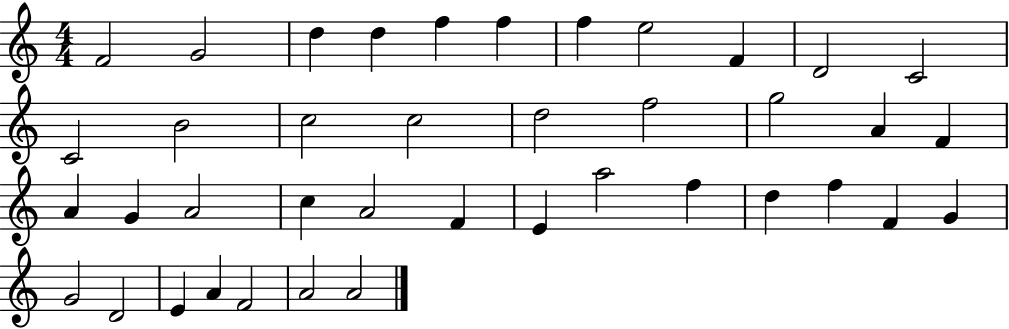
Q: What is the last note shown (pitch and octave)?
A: A4